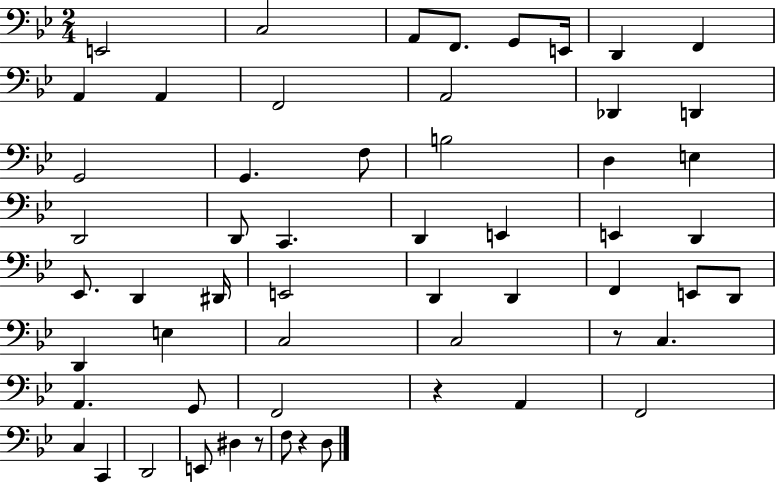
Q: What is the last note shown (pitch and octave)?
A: D3